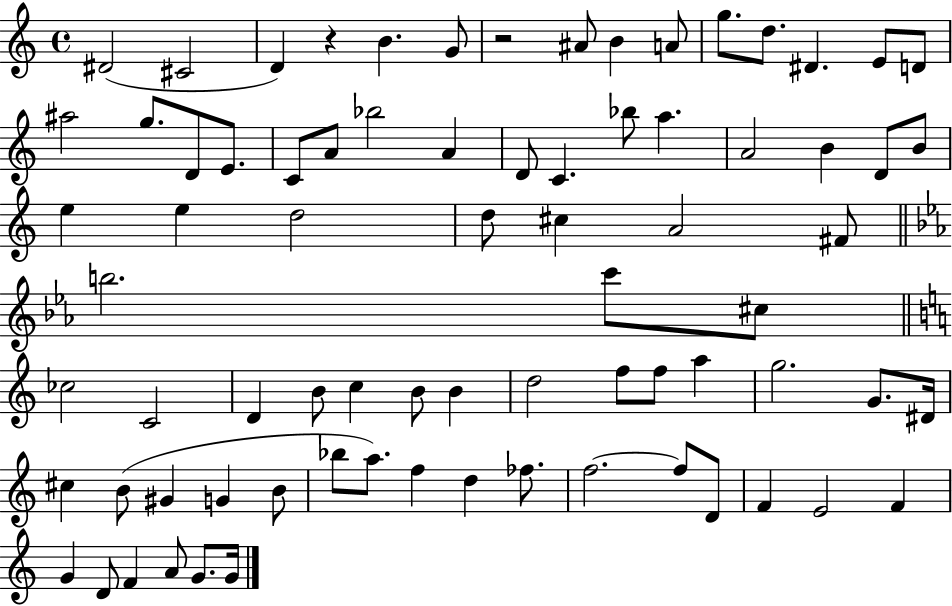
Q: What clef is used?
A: treble